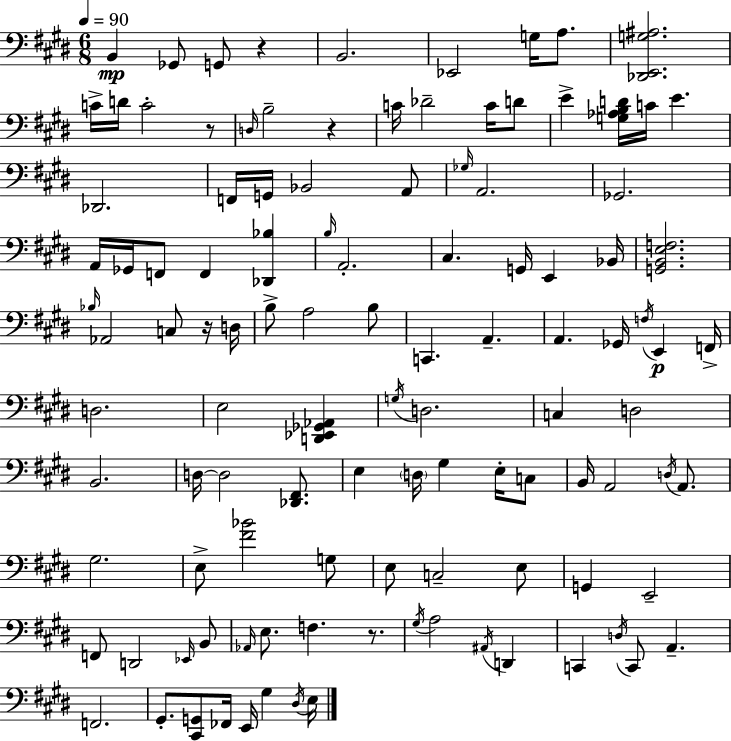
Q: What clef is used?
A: bass